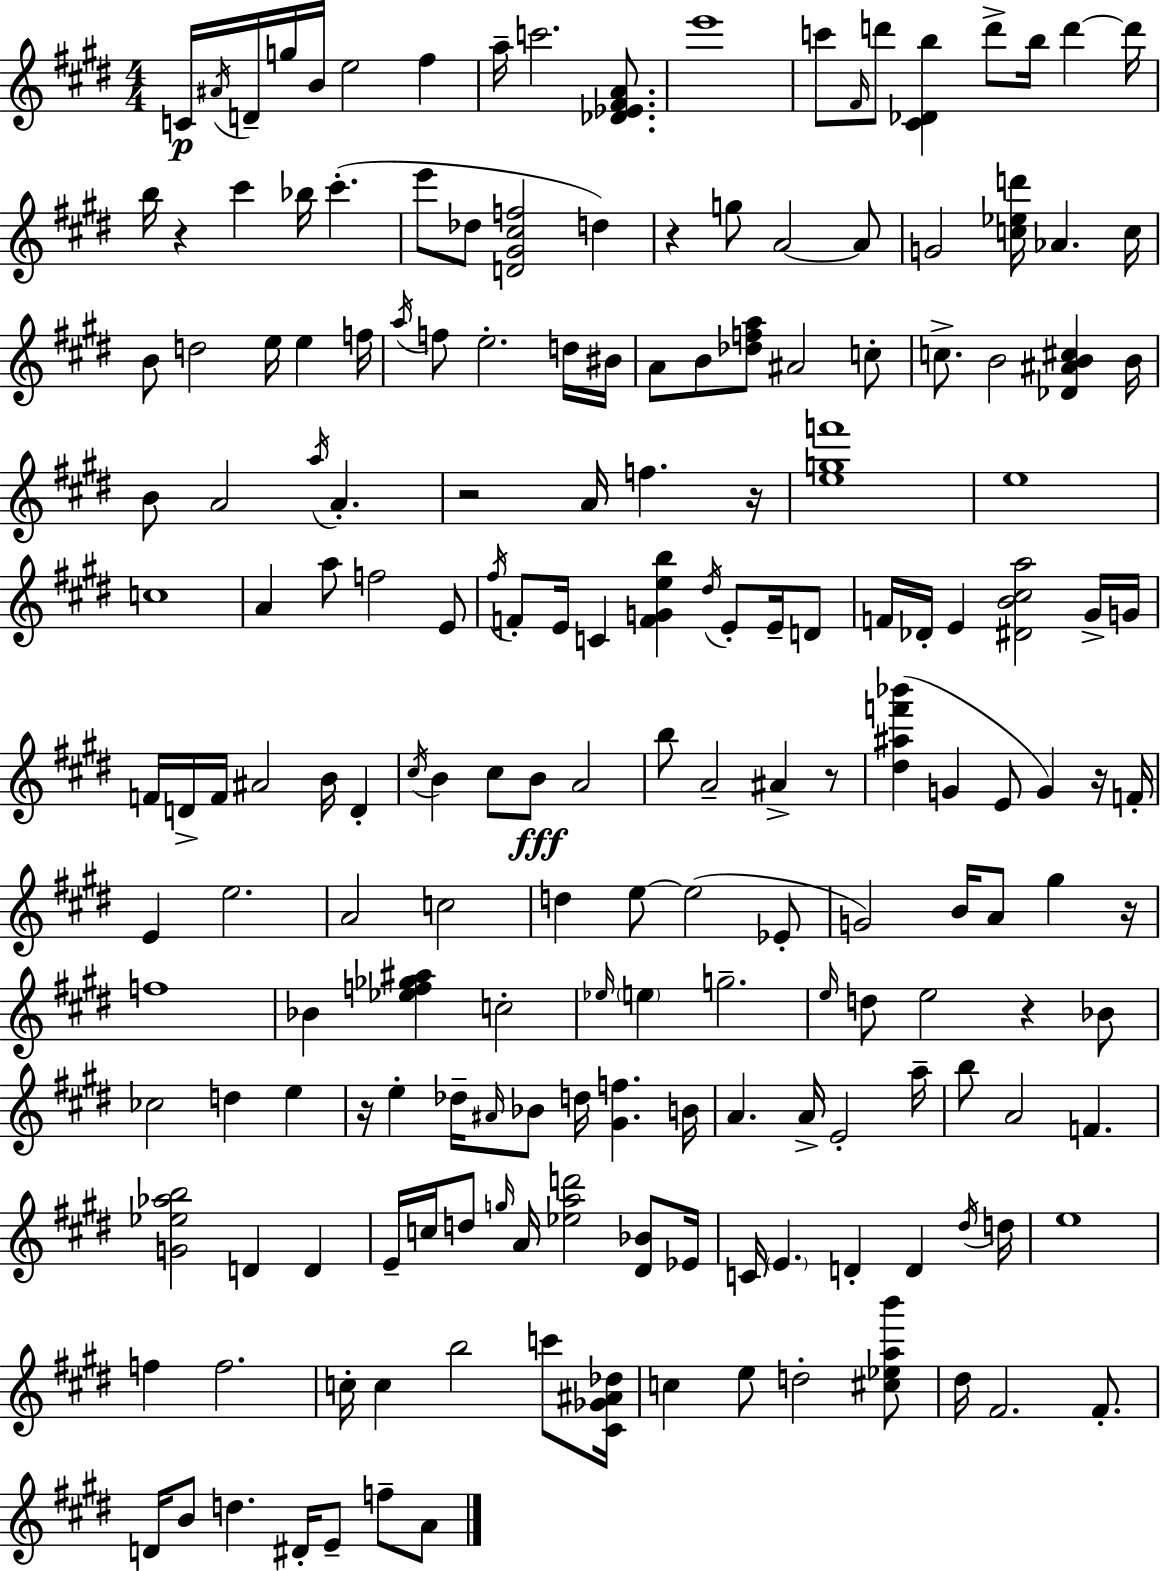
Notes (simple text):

C4/s {A#4/s} D4/s G5/s B4/s E5/h F#5/q A5/s C6/h. [Db4,Eb4,F#4,A4]/e. E6/w C6/e {F#4/s} D6/e [C#4,Db4,B5]/q D6/e B5/s D6/q D6/s B5/s R/q C#6/q Bb5/s C#6/q. E6/e Db5/e [D4,G#4,C#5,F5]/h D5/q R/q G5/e A4/h A4/e G4/h [C5,Eb5,D6]/s Ab4/q. C5/s B4/e D5/h E5/s E5/q F5/s {A5/s} F5/e E5/h. D5/s B#4/s A4/e B4/e [Db5,F5,A5]/e A#4/h C5/e C5/e. B4/h [Db4,A#4,B4,C#5]/q B4/s B4/e A4/h {A5/s} A4/q. R/h A4/s F5/q. R/s [E5,G5,F6]/w E5/w C5/w A4/q A5/e F5/h E4/e {F#5/s} F4/e E4/s C4/q [F4,G4,E5,B5]/q {D#5/s} E4/e E4/s D4/e F4/s Db4/s E4/q [D#4,B4,C#5,A5]/h G#4/s G4/s F4/s D4/s F4/s A#4/h B4/s D4/q {C#5/s} B4/q C#5/e B4/e A4/h B5/e A4/h A#4/q R/e [D#5,A#5,F6,Bb6]/q G4/q E4/e G4/q R/s F4/s E4/q E5/h. A4/h C5/h D5/q E5/e E5/h Eb4/e G4/h B4/s A4/e G#5/q R/s F5/w Bb4/q [Eb5,F5,Gb5,A#5]/q C5/h {Eb5/s} E5/q G5/h. {E5/s} D5/e E5/h R/q Bb4/e Cb5/h D5/q E5/q R/s E5/q Db5/s {A#4/s} Bb4/e D5/s [G#4,F5]/q. B4/s A4/q. A4/s E4/h A5/s B5/e A4/h F4/q. [G4,Eb5,Ab5,B5]/h D4/q D4/q E4/s C5/s D5/e {G5/s} A4/s [Eb5,A5,D6]/h [D#4,Bb4]/e Eb4/s C4/s E4/q. D4/q D4/q {D#5/s} D5/s E5/w F5/q F5/h. C5/s C5/q B5/h C6/e [C#4,Gb4,A#4,Db5]/s C5/q E5/e D5/h [C#5,Eb5,A5,B6]/e D#5/s F#4/h. F#4/e. D4/s B4/e D5/q. D#4/s E4/e F5/e A4/e